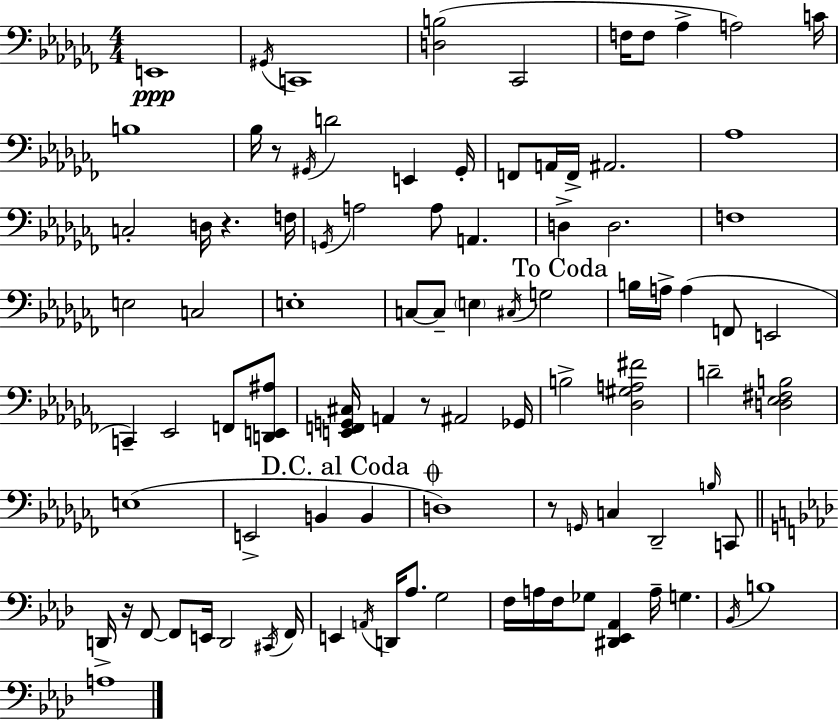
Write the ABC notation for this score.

X:1
T:
M:4/4
L:1/8
K:Abm clef=bass
!ppp!=E,,8 | {/^G,,/2} =C,,8 | ([=D,=B,]4 C,,4 | =F,/2 =F, !accent!A,2 =A,4) =C/2 |
=B,8 | B,/2 z {/^G,,/2} =D4 =E,,2 .^G,,/2 | =F,, =A,,/2 !accent!=F,,/2 ^A,,6 | A,8 |
.=C,4 =D,/2 z3 =F,/2 | {/=G,,/2} =A,4 =A, =A,,3 | !accent!=D,2 =D,6 | =F,8 |
=E,4 =C,4 | .=E,8 | =C,- !tenuto!=C, =E,2 {/^C,/2} =G,4 "^To Coda"| =B,/2 !accent!=A,/2 (=A,2 =F,, =E,,4 |
!tenuto!=C,,2) E,,4 =F,, [=D,,=E,,^A,] | [=E,,=F,,=G,,^C,]/2 =A,,2 z ^A,,4 _G,,/2 | !accent!=B,4 [D,^G,=A,^F]4 | !tenuto!=D4 [=D,E,^F,=B,]4 |
(=E,8 | !accent!=E,,4 =B,,2 =B,,2 "^D.C. al Coda"| !coda!=D,8) | z {=G,,/2} =C,2 !tenuto!D,,4 {=B,/2} =C,, ||
K:Fm clef=bass
!accent!=D,,/2 z/2 F,,- F,, =E,,/2 =D,,4 {/^C,,/2} F,,/2 | =E,,2 {/=A,,/2} =D,,/2 _A,3/2 G,4 | F,/2 =A,/2 F,/2 _G, [^D,,E,,_A,,]2 !tenuto!=A,/2 =G,3 | {/B,,/2} =B,8 |
=A,8 |]